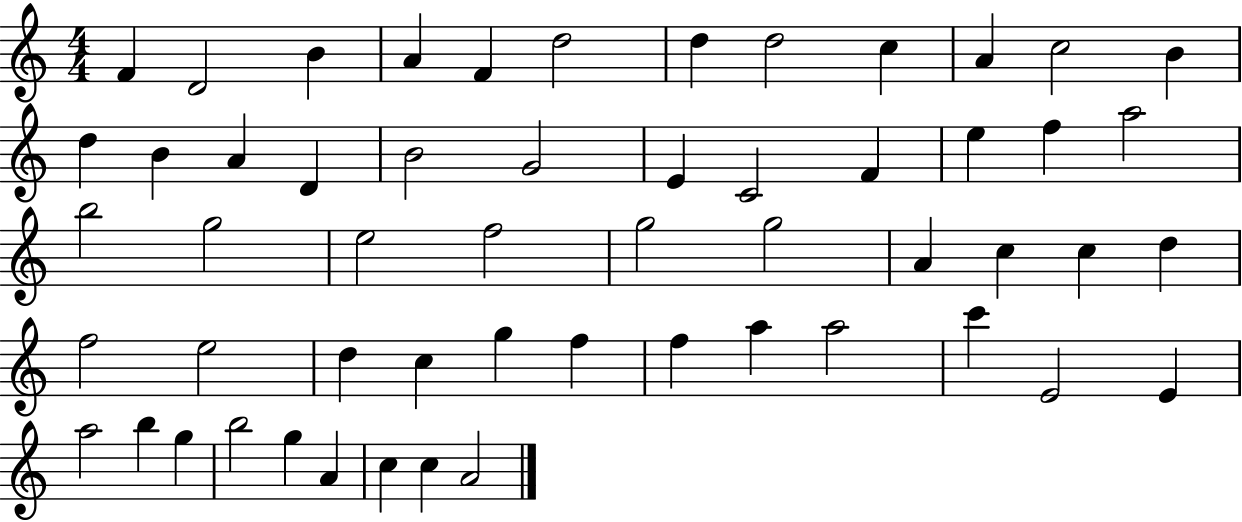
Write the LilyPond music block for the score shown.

{
  \clef treble
  \numericTimeSignature
  \time 4/4
  \key c \major
  f'4 d'2 b'4 | a'4 f'4 d''2 | d''4 d''2 c''4 | a'4 c''2 b'4 | \break d''4 b'4 a'4 d'4 | b'2 g'2 | e'4 c'2 f'4 | e''4 f''4 a''2 | \break b''2 g''2 | e''2 f''2 | g''2 g''2 | a'4 c''4 c''4 d''4 | \break f''2 e''2 | d''4 c''4 g''4 f''4 | f''4 a''4 a''2 | c'''4 e'2 e'4 | \break a''2 b''4 g''4 | b''2 g''4 a'4 | c''4 c''4 a'2 | \bar "|."
}